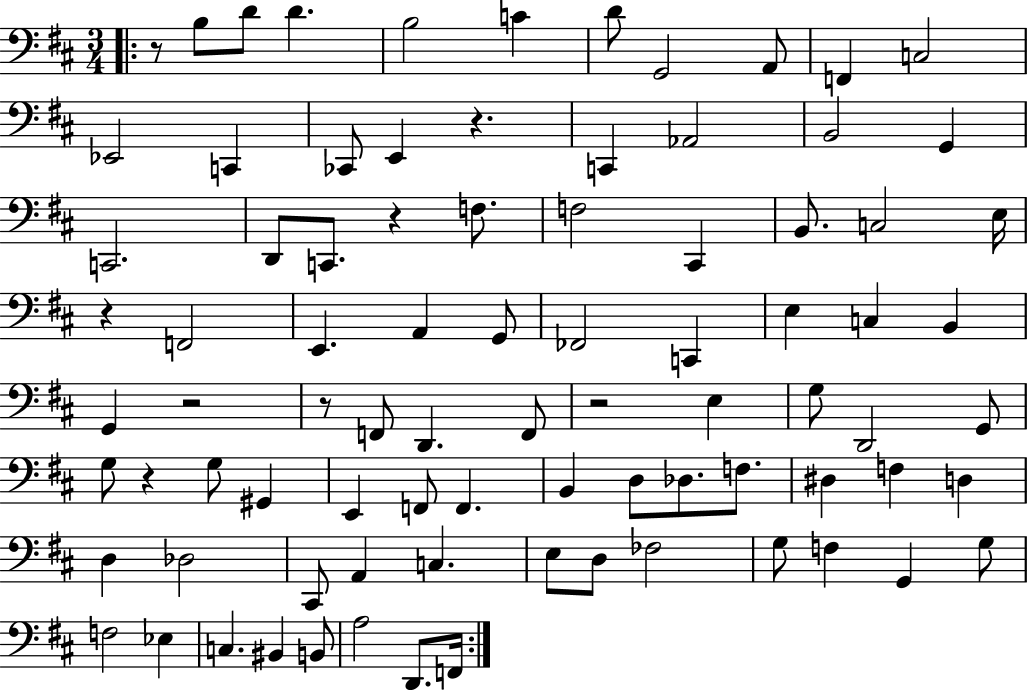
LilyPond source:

{
  \clef bass
  \numericTimeSignature
  \time 3/4
  \key d \major
  \repeat volta 2 { \bar ".|:" r8 b8 d'8 d'4. | b2 c'4 | d'8 g,2 a,8 | f,4 c2 | \break ees,2 c,4 | ces,8 e,4 r4. | c,4 aes,2 | b,2 g,4 | \break c,2. | d,8 c,8. r4 f8. | f2 cis,4 | b,8. c2 e16 | \break r4 f,2 | e,4. a,4 g,8 | fes,2 c,4 | e4 c4 b,4 | \break g,4 r2 | r8 f,8 d,4. f,8 | r2 e4 | g8 d,2 g,8 | \break g8 r4 g8 gis,4 | e,4 f,8 f,4. | b,4 d8 des8. f8. | dis4 f4 d4 | \break d4 des2 | cis,8 a,4 c4. | e8 d8 fes2 | g8 f4 g,4 g8 | \break f2 ees4 | c4. bis,4 b,8 | a2 d,8. f,16 | }
}